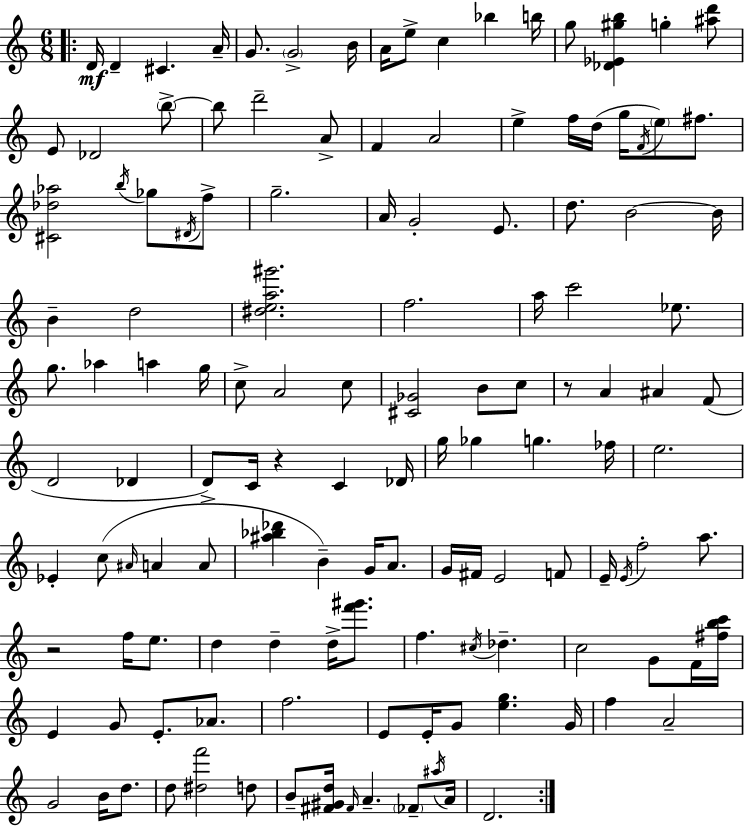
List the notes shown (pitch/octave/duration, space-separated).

D4/s D4/q C#4/q. A4/s G4/e. G4/h B4/s A4/s E5/e C5/q Bb5/q B5/s G5/e [Db4,Eb4,G#5,B5]/q G5/q [A#5,D6]/e E4/e Db4/h B5/e B5/e D6/h A4/e F4/q A4/h E5/q F5/s D5/s G5/s {F4/s} E5/e F#5/e. [C#4,Db5,Ab5]/h {B5/s} Gb5/e {D#4/s} F5/e G5/h. A4/s G4/h E4/e. D5/e. B4/h B4/s B4/q D5/h [D#5,E5,A5,G#6]/h. F5/h. A5/s C6/h Eb5/e. G5/e. Ab5/q A5/q G5/s C5/e A4/h C5/e [C#4,Gb4]/h B4/e C5/e R/e A4/q A#4/q F4/e D4/h Db4/q D4/e C4/s R/q C4/q Db4/s G5/s Gb5/q G5/q. Fb5/s E5/h. Eb4/q C5/e {A#4/s} A4/q A4/e [A#5,Bb5,Db6]/q B4/q G4/s A4/e. G4/s F#4/s E4/h F4/e E4/s {E4/s} F5/h A5/e. R/h F5/s E5/e. D5/q D5/q D5/s [F6,G#6]/e. F5/q. {C#5/s} Db5/q. C5/h G4/e F4/s [F#5,B5,C6]/s E4/q G4/e E4/e. Ab4/e. F5/h. E4/e E4/s G4/e [E5,G5]/q. G4/s F5/q A4/h G4/h B4/s D5/e. D5/e [D#5,F6]/h D5/e B4/e [F#4,G#4,D5]/s {F#4/s} A4/q. Fb4/e {A#5/s} A4/s D4/h.